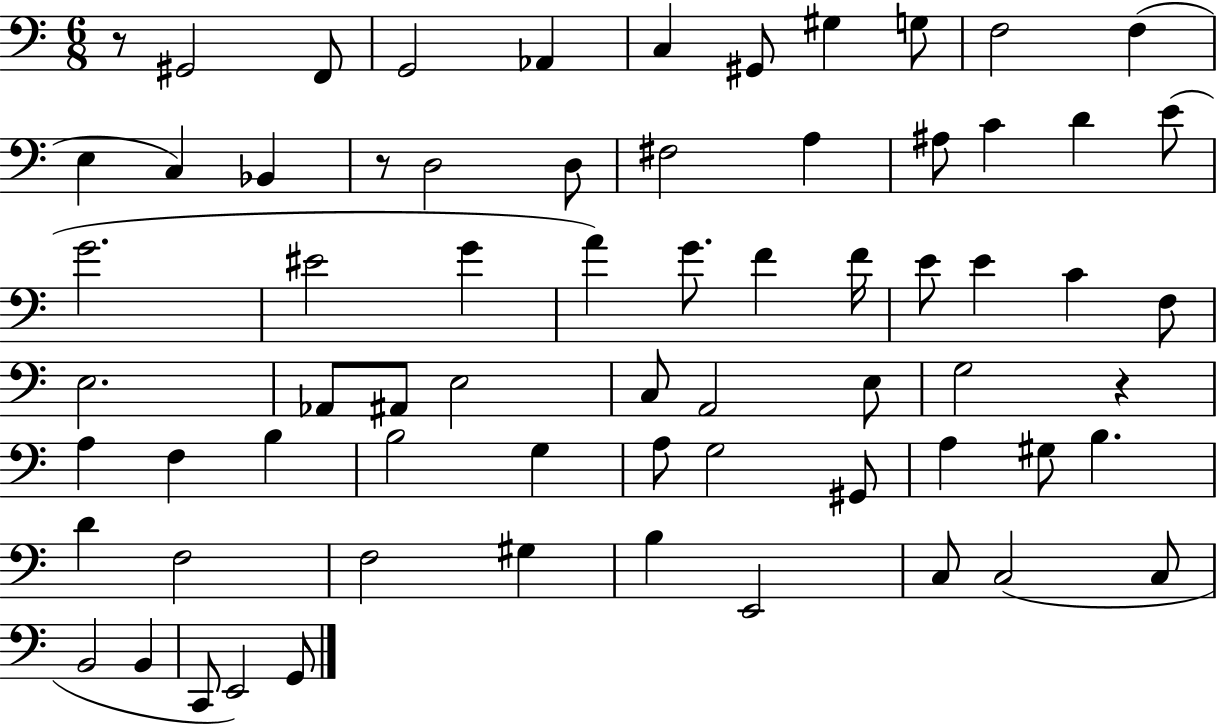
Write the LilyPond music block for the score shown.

{
  \clef bass
  \numericTimeSignature
  \time 6/8
  \key c \major
  r8 gis,2 f,8 | g,2 aes,4 | c4 gis,8 gis4 g8 | f2 f4( | \break e4 c4) bes,4 | r8 d2 d8 | fis2 a4 | ais8 c'4 d'4 e'8( | \break g'2. | eis'2 g'4 | a'4) g'8. f'4 f'16 | e'8 e'4 c'4 f8 | \break e2. | aes,8 ais,8 e2 | c8 a,2 e8 | g2 r4 | \break a4 f4 b4 | b2 g4 | a8 g2 gis,8 | a4 gis8 b4. | \break d'4 f2 | f2 gis4 | b4 e,2 | c8 c2( c8 | \break b,2 b,4 | c,8 e,2) g,8 | \bar "|."
}